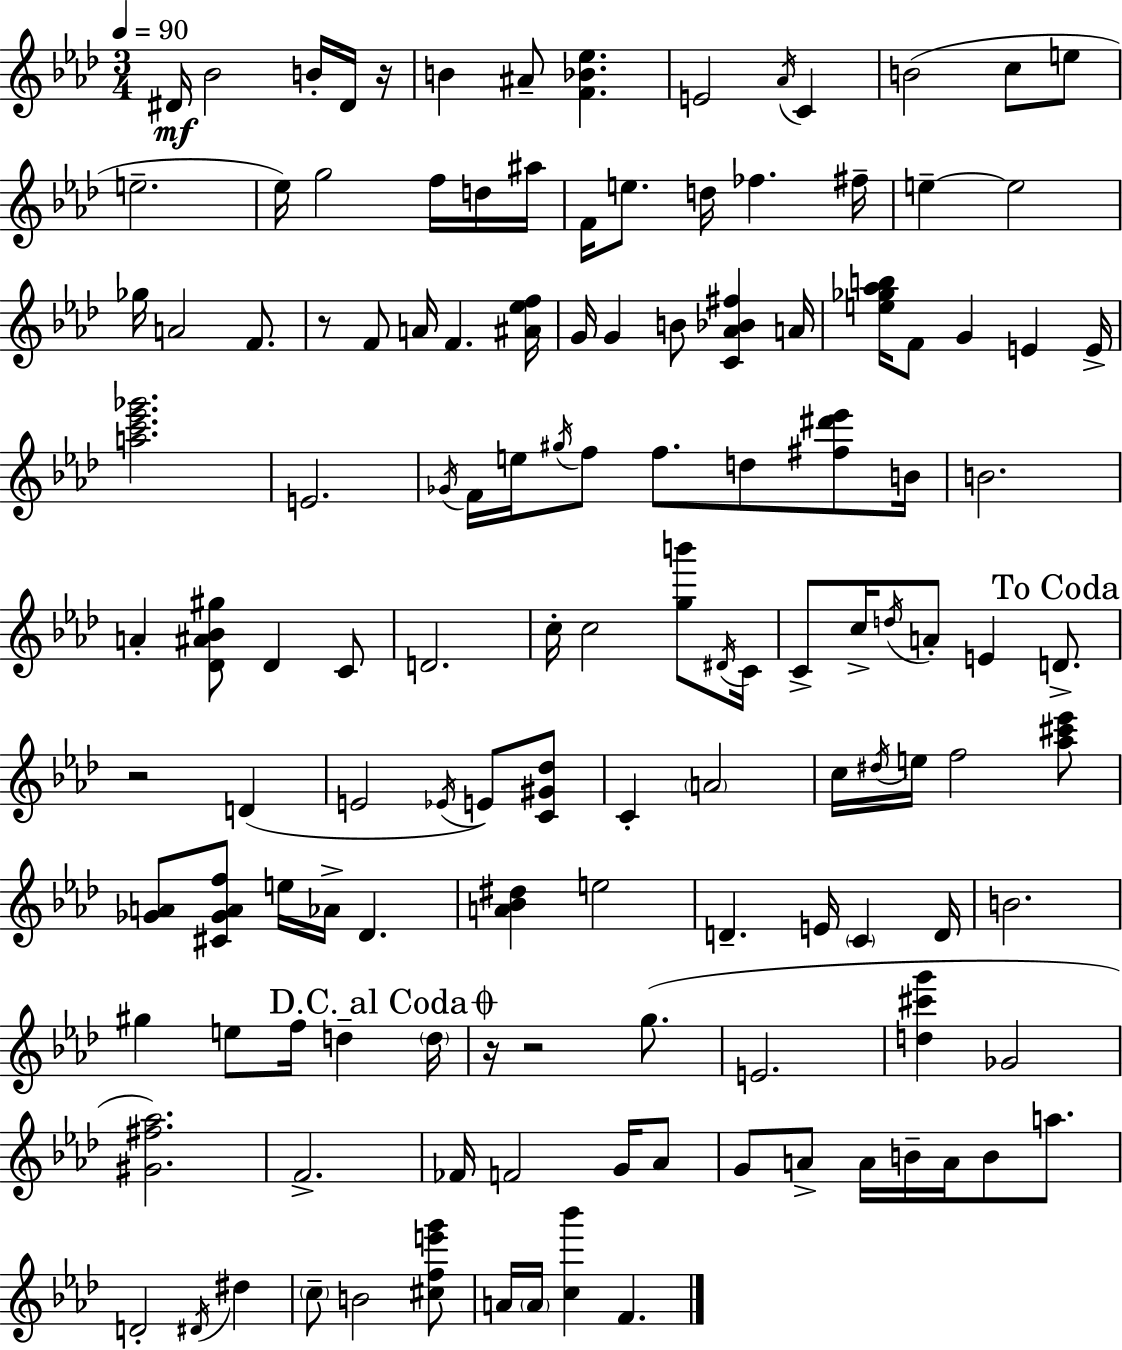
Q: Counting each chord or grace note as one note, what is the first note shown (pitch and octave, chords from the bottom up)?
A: D#4